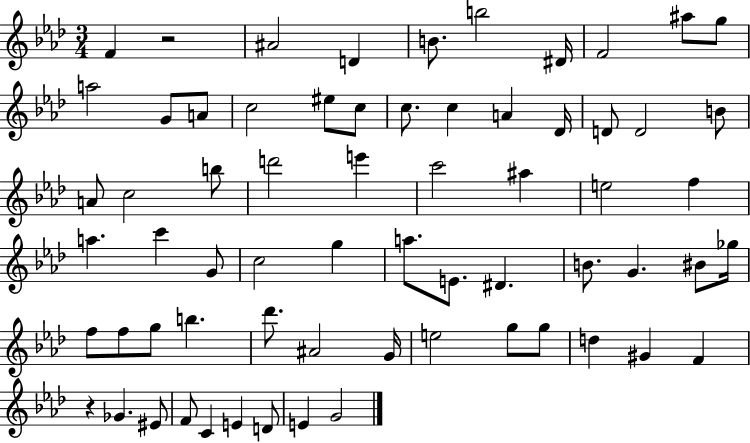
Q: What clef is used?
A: treble